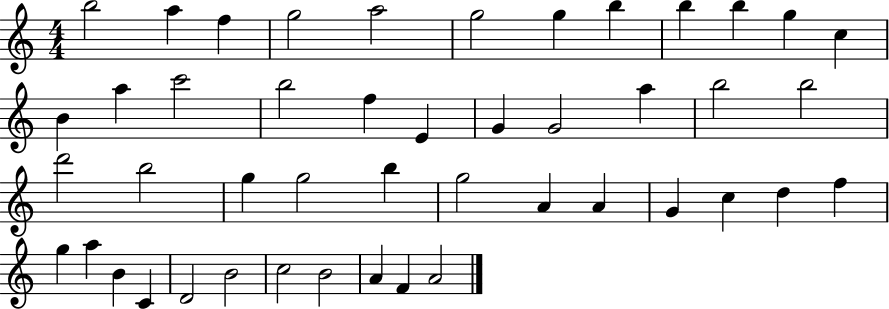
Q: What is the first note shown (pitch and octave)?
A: B5